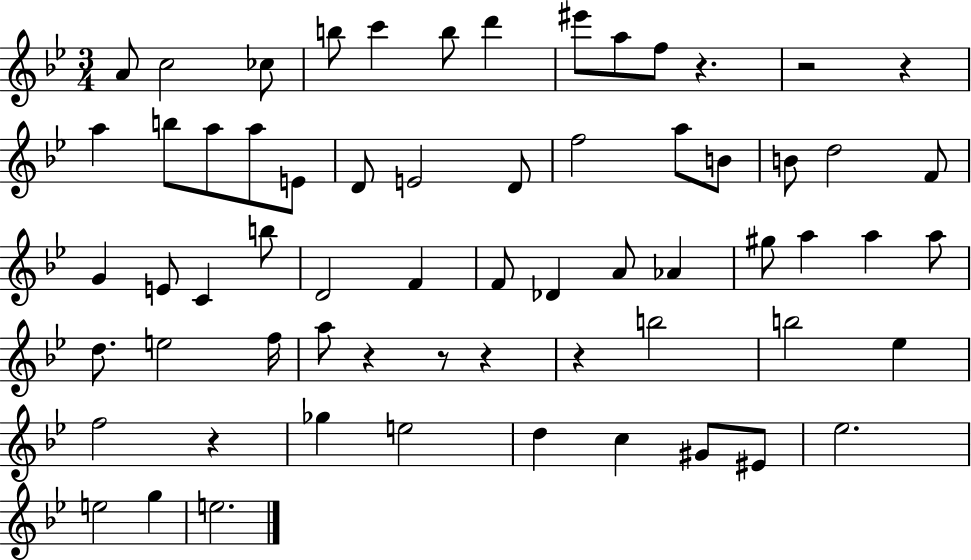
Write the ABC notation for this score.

X:1
T:
M:3/4
L:1/8
K:Bb
A c4 _c | =b c'2 =b d'2 | ^e' a f z3 | z4 z2 |
a2 =b a a =E | D =E4 D | f4 a =B | =B d4 F |
G2 =E C2 =b | D4 F2 | F _D2 A _A2 | ^g a2 a2 a |
d3/2 =e4 f/2 | a z2 z z2 | z2 =b4 | =b4 e2 |
f4 z2 | _g2 =e4 | d2 c2 ^G ^E | e6 |
=e4 g2 | =e6 |]